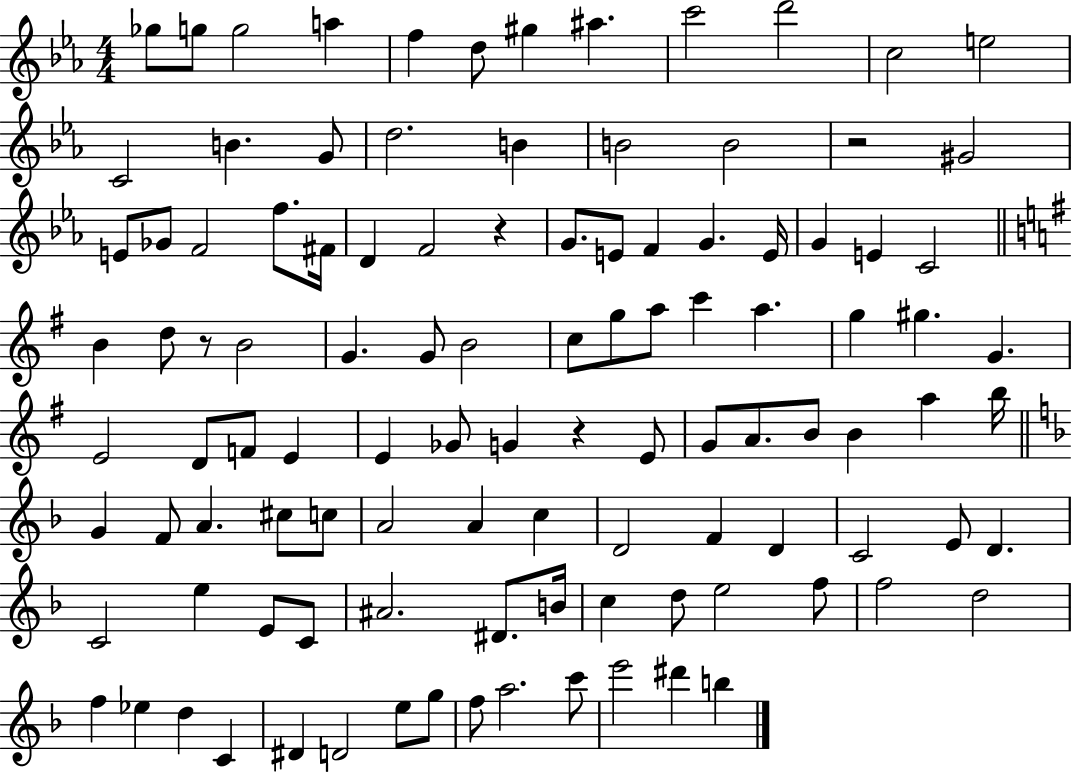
X:1
T:
M:4/4
L:1/8
K:Eb
_g =g =g4 =a2 | f2 d ^g2 ^a3 | c'4 d'4 | c4 =e4 |
C4 =B3 G | d6 =B2 | =B4 =B4 | z4 ^G4 |
=E _G F4 f3/2 ^F/2 | D2 F4 z2 | G3/2 =E F2 G3 =E/2 | G2 =E2 C4 ||
K:G
B2 d z B4 | G3 G B4 | c g a c'2 a3 | g2 ^g3 =G3 |
E4 D =F E2 | E2 _G =G2 z2 E | G A3/2 B B2 a2 b/2 ||
K:F
G2 F A3 ^c =c | A4 A2 c2 | D4 F2 D2 | C4 E D3 |
C4 e2 E C | ^A6 ^D3/2 =B/2 | c2 d e4 f | f4 d4 |
f2 _e2 d2 C2 | ^D2 =D4 e g | f a6 c' | e'4 ^d'2 =b2 |]